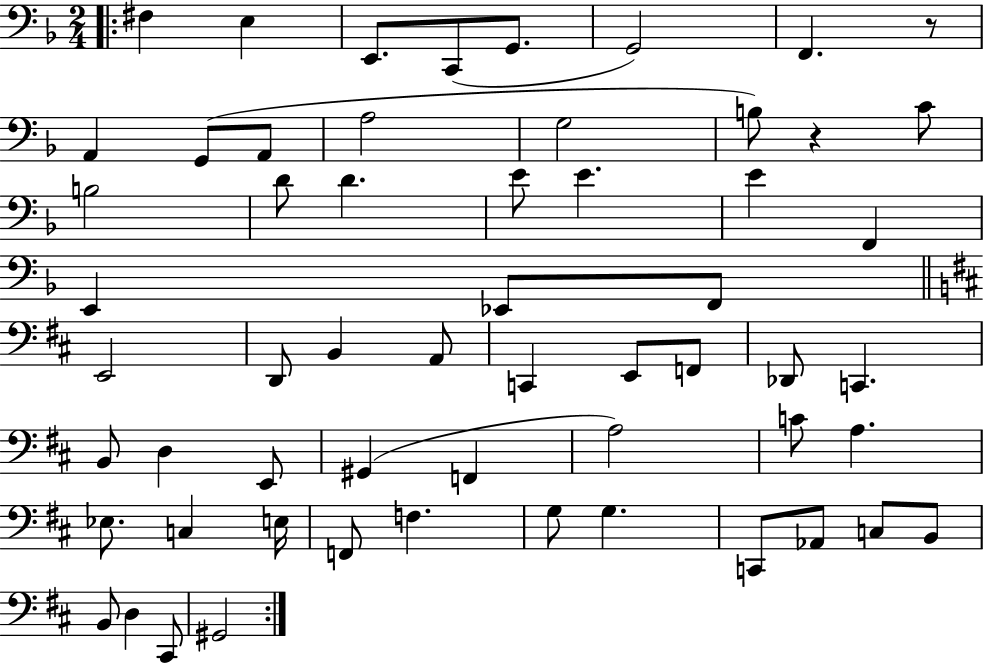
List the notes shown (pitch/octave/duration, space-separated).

F#3/q E3/q E2/e. C2/e G2/e. G2/h F2/q. R/e A2/q G2/e A2/e A3/h G3/h B3/e R/q C4/e B3/h D4/e D4/q. E4/e E4/q. E4/q F2/q E2/q Eb2/e F2/e E2/h D2/e B2/q A2/e C2/q E2/e F2/e Db2/e C2/q. B2/e D3/q E2/e G#2/q F2/q A3/h C4/e A3/q. Eb3/e. C3/q E3/s F2/e F3/q. G3/e G3/q. C2/e Ab2/e C3/e B2/e B2/e D3/q C#2/e G#2/h